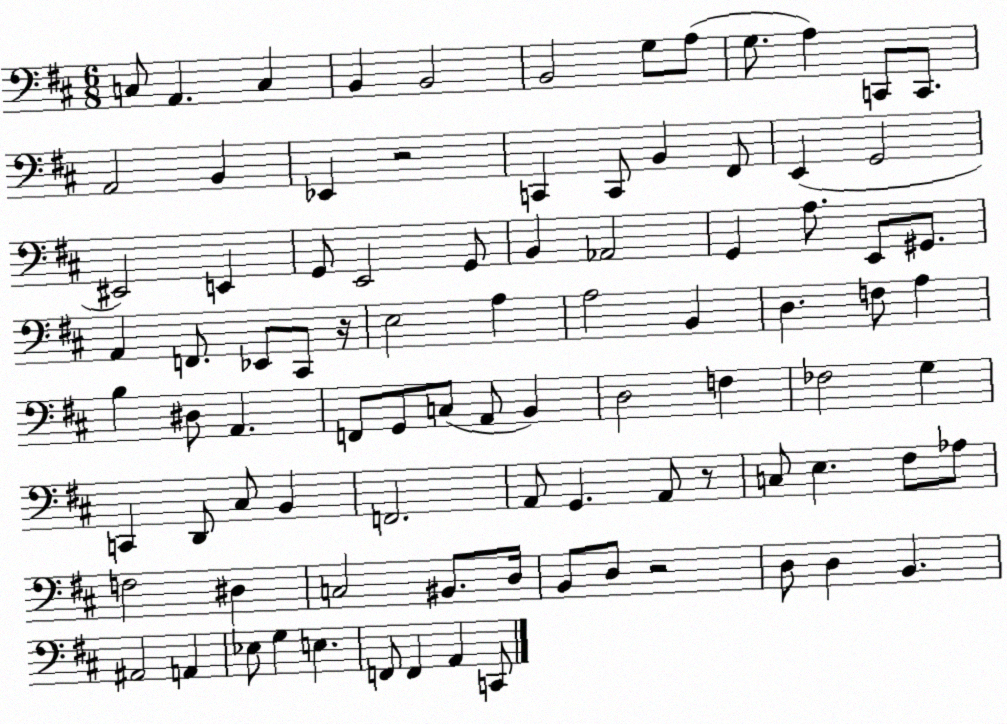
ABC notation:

X:1
T:
M:6/8
L:1/8
K:D clef=bass
=C, A,,3 =C,2 | B,,2 B,,4 | B,,4 G, (A, | G,3/2 A,2) =C,, =C,,3/2 |
A,,4 B,,2 | _E,,2 z4 | =C,,2 =C,, B,,2 F,, | (E,,2 G,,4 |
^E,,4) =E,,2 | G,, E,,4 G,, | B,,2 _A,,4 | G,,2 A,3/2 E,, ^G,,3/2 |
A,,2 =F,,3/2 _E,, C,, z/2 | E,4 A,2 | A,4 B,,2 | D,3 =F, A,2 |
B,2 ^D, A,,3 | =F,, G,, (=C, A,, B,,2) | D,4 =F,2 | _F,4 G,2 |
=C,,2 D,, ^C, B,,2 | =F,,6 | A,, G,,3 A,, z | =C, E,3 F, _A, |
=F,4 ^D,2 | =C,4 ^B,,3/2 D,/2 | B,, D, z4 | D, D,2 B,,3 |
^A,,4 =A,,2 | _E, G,2 =E,3 | =F,, =F,,2 A,,2 =C,, |]